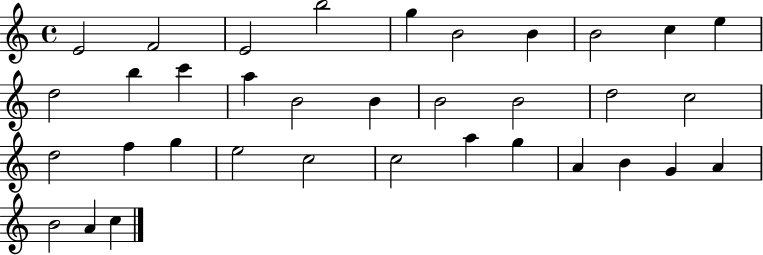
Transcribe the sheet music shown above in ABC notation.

X:1
T:
M:C
L:1/8
K:C
E4 F4 | E4 b4 | g2 B4 B2 | B4 c2 e2 |
d4 b2 c'2 | a2 B4 B2 | B4 B4 | d4 c4 |
d4 f2 g2 | e4 c4 | c4 a2 g2 | A2 B2 G2 A2 |
B4 A2 c2 |]